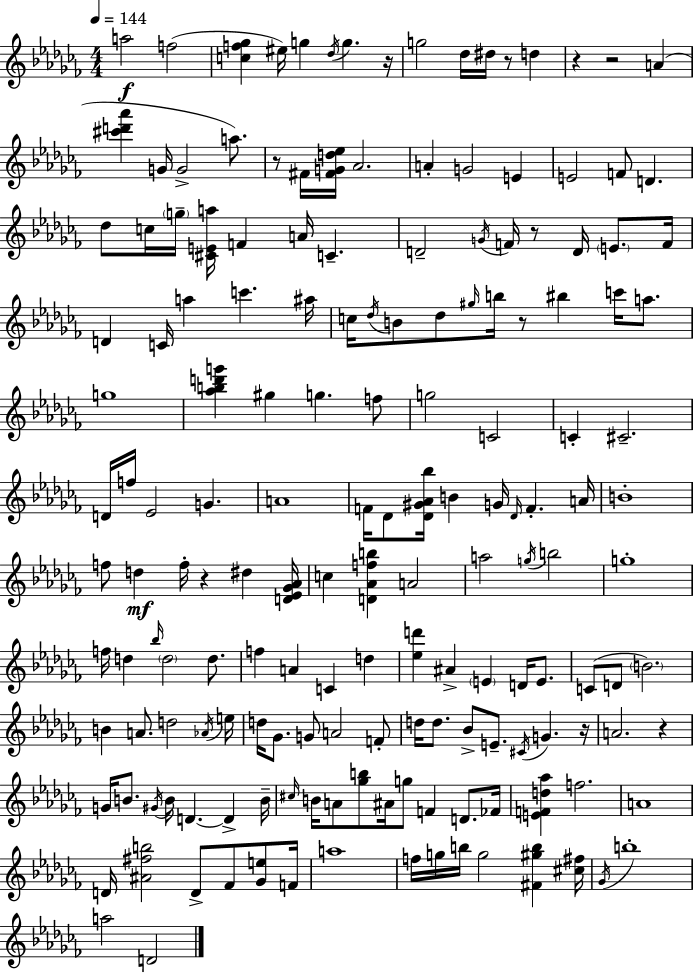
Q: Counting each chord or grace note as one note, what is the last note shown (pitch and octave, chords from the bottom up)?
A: D4